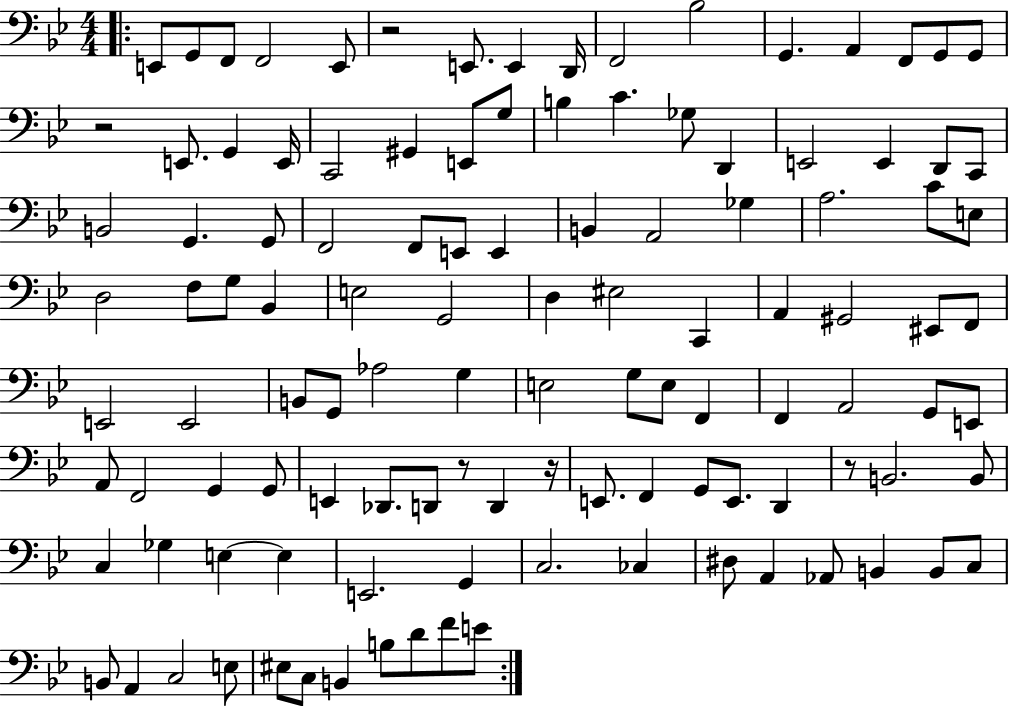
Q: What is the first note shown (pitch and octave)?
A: E2